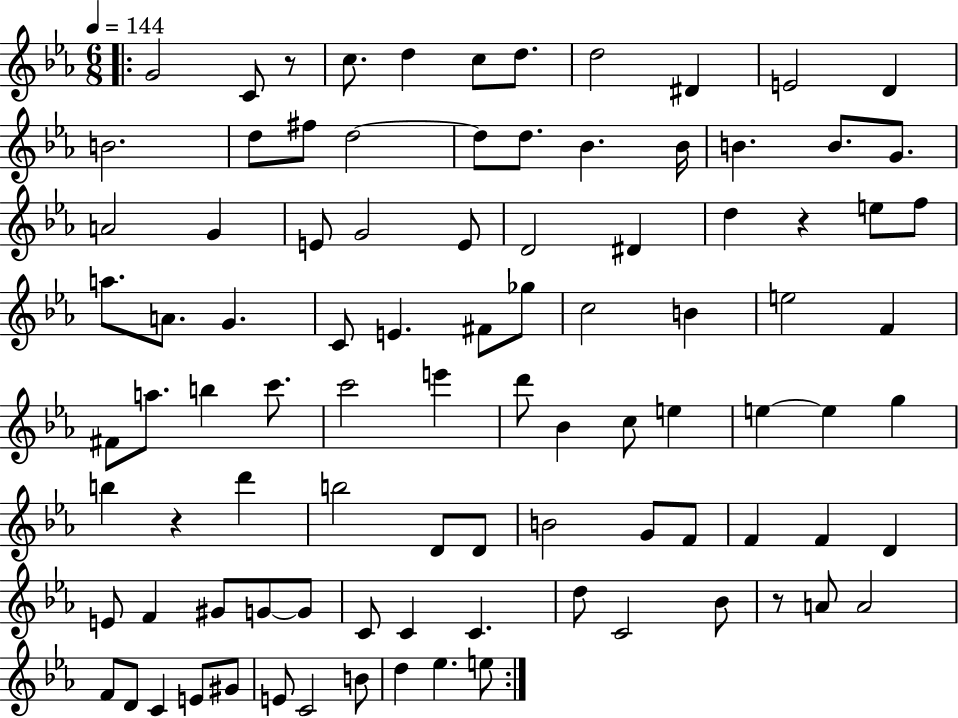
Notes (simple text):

G4/h C4/e R/e C5/e. D5/q C5/e D5/e. D5/h D#4/q E4/h D4/q B4/h. D5/e F#5/e D5/h D5/e D5/e. Bb4/q. Bb4/s B4/q. B4/e. G4/e. A4/h G4/q E4/e G4/h E4/e D4/h D#4/q D5/q R/q E5/e F5/e A5/e. A4/e. G4/q. C4/e E4/q. F#4/e Gb5/e C5/h B4/q E5/h F4/q F#4/e A5/e. B5/q C6/e. C6/h E6/q D6/e Bb4/q C5/e E5/q E5/q E5/q G5/q B5/q R/q D6/q B5/h D4/e D4/e B4/h G4/e F4/e F4/q F4/q D4/q E4/e F4/q G#4/e G4/e G4/e C4/e C4/q C4/q. D5/e C4/h Bb4/e R/e A4/e A4/h F4/e D4/e C4/q E4/e G#4/e E4/e C4/h B4/e D5/q Eb5/q. E5/e